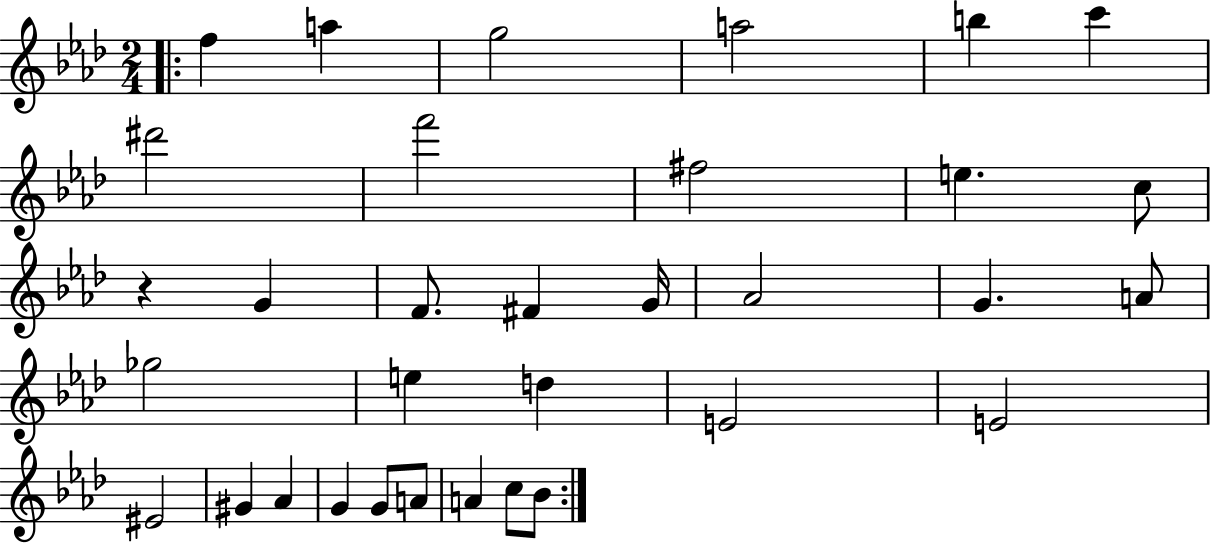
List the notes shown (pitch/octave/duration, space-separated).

F5/q A5/q G5/h A5/h B5/q C6/q D#6/h F6/h F#5/h E5/q. C5/e R/q G4/q F4/e. F#4/q G4/s Ab4/h G4/q. A4/e Gb5/h E5/q D5/q E4/h E4/h E#4/h G#4/q Ab4/q G4/q G4/e A4/e A4/q C5/e Bb4/e